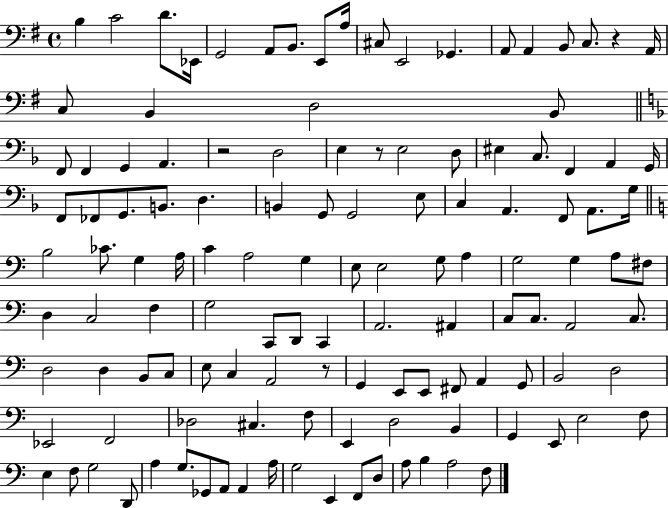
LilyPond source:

{
  \clef bass
  \time 4/4
  \defaultTimeSignature
  \key g \major
  b4 c'2 d'8. ees,16 | g,2 a,8 b,8. e,8 a16 | cis8 e,2 ges,4. | a,8 a,4 b,8 c8. r4 a,16 | \break c8 b,4 d2 b,8 | \bar "||" \break \key d \minor f,8 f,4 g,4 a,4. | r2 d2 | e4 r8 e2 d8 | eis4 c8. f,4 a,4 g,16 | \break f,8 fes,8 g,8. b,8. d4. | b,4 g,8 g,2 e8 | c4 a,4. f,8 a,8. g16 | \bar "||" \break \key c \major b2 ces'8. g4 a16 | c'4 a2 g4 | e8 e2 g8 a4 | g2 g4 a8 fis8 | \break d4 c2 f4 | g2 c,8 d,8 c,4 | a,2. ais,4 | c8 c8. a,2 c8. | \break d2 d4 b,8 c8 | e8 c4 a,2 r8 | g,4 e,8 e,8 fis,8 a,4 g,8 | b,2 d2 | \break ees,2 f,2 | des2 cis4. f8 | e,4 d2 b,4 | g,4 e,8 e2 f8 | \break e4 f8 g2 d,8 | a4 g8. ges,8 a,8 a,4 a16 | g2 e,4 f,8 d8 | a8 b4 a2 f8 | \break \bar "|."
}